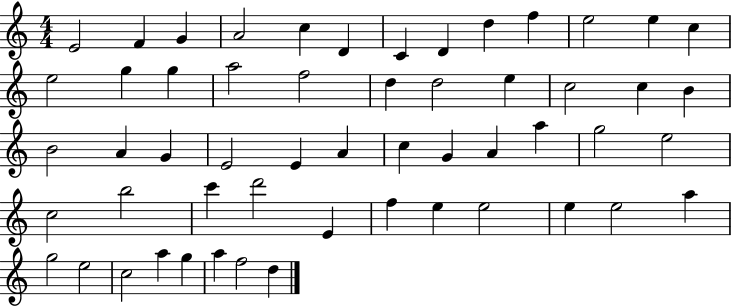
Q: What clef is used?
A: treble